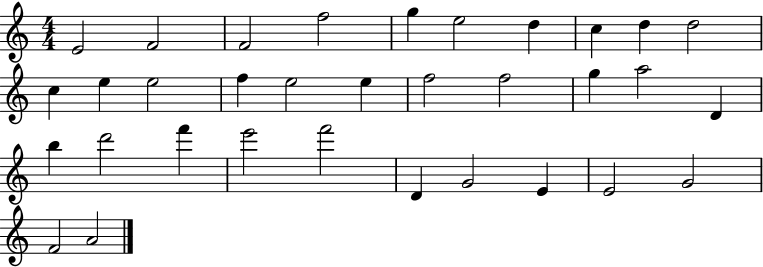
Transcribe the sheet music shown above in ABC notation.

X:1
T:
M:4/4
L:1/8
K:C
E4 F4 | F4 f4 | g2 e4 d2 | c2 d2 d4 |
c2 e2 e4 | f2 e4 e2 | f4 f4 | g2 a4 D2 |
b2 d'4 f'2 | e'4 f'4 | D2 G4 E2 | E4 G4 |
F4 A4 |]